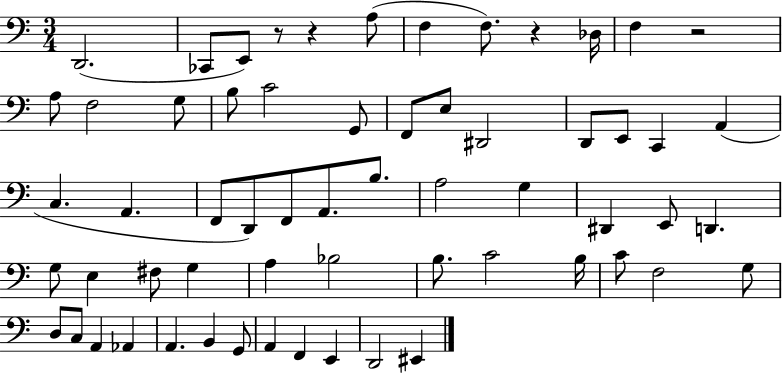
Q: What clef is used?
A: bass